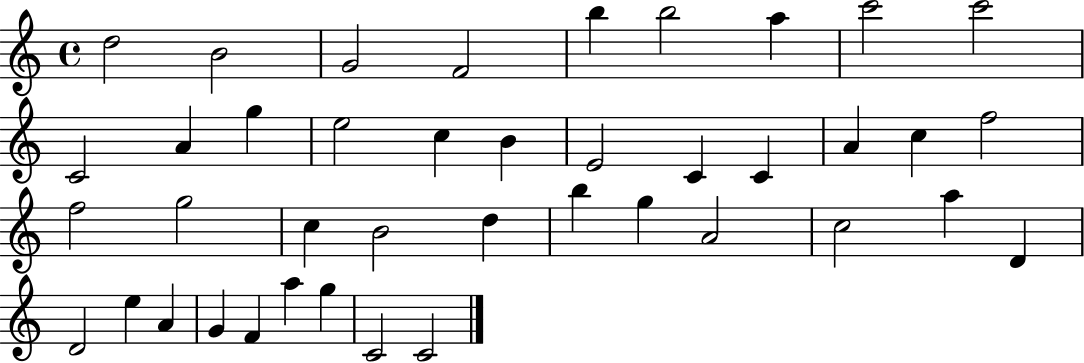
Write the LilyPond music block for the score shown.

{
  \clef treble
  \time 4/4
  \defaultTimeSignature
  \key c \major
  d''2 b'2 | g'2 f'2 | b''4 b''2 a''4 | c'''2 c'''2 | \break c'2 a'4 g''4 | e''2 c''4 b'4 | e'2 c'4 c'4 | a'4 c''4 f''2 | \break f''2 g''2 | c''4 b'2 d''4 | b''4 g''4 a'2 | c''2 a''4 d'4 | \break d'2 e''4 a'4 | g'4 f'4 a''4 g''4 | c'2 c'2 | \bar "|."
}